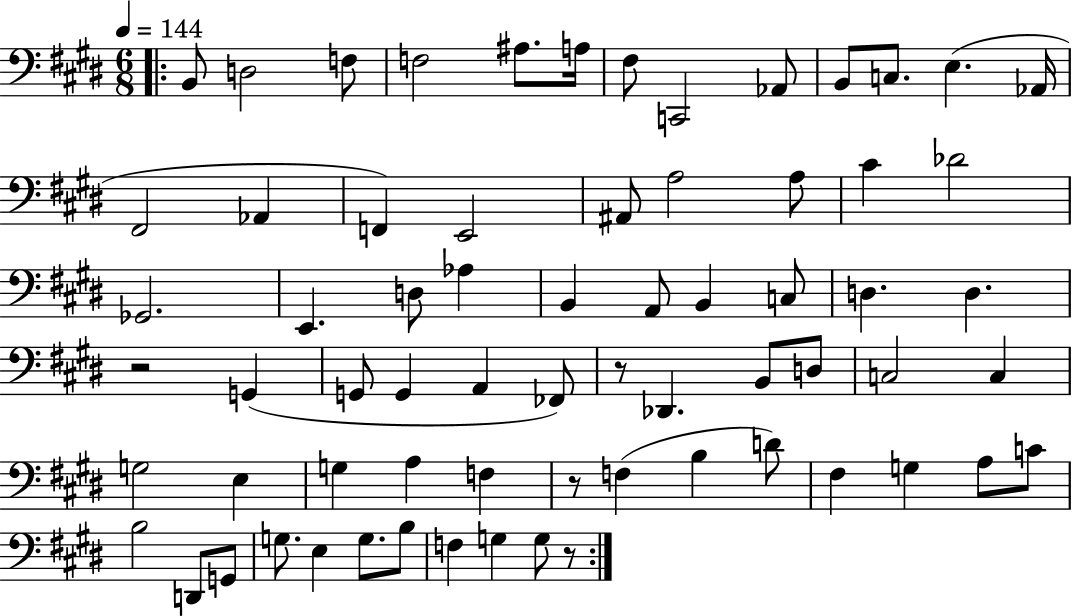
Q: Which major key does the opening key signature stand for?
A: E major